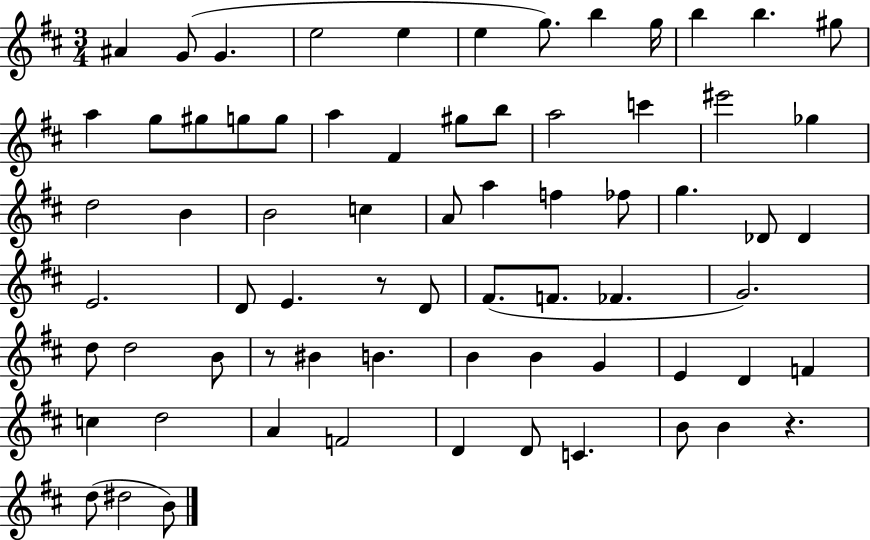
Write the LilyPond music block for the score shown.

{
  \clef treble
  \numericTimeSignature
  \time 3/4
  \key d \major
  ais'4 g'8( g'4. | e''2 e''4 | e''4 g''8.) b''4 g''16 | b''4 b''4. gis''8 | \break a''4 g''8 gis''8 g''8 g''8 | a''4 fis'4 gis''8 b''8 | a''2 c'''4 | eis'''2 ges''4 | \break d''2 b'4 | b'2 c''4 | a'8 a''4 f''4 fes''8 | g''4. des'8 des'4 | \break e'2. | d'8 e'4. r8 d'8 | fis'8.( f'8. fes'4. | g'2.) | \break d''8 d''2 b'8 | r8 bis'4 b'4. | b'4 b'4 g'4 | e'4 d'4 f'4 | \break c''4 d''2 | a'4 f'2 | d'4 d'8 c'4. | b'8 b'4 r4. | \break d''8( dis''2 b'8) | \bar "|."
}